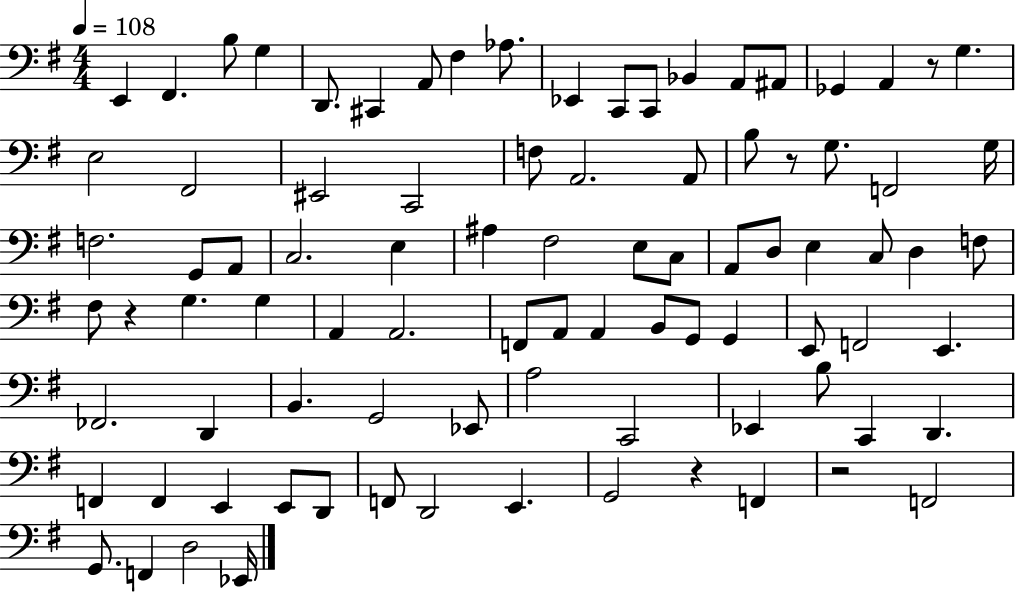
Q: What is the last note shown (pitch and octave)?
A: Eb2